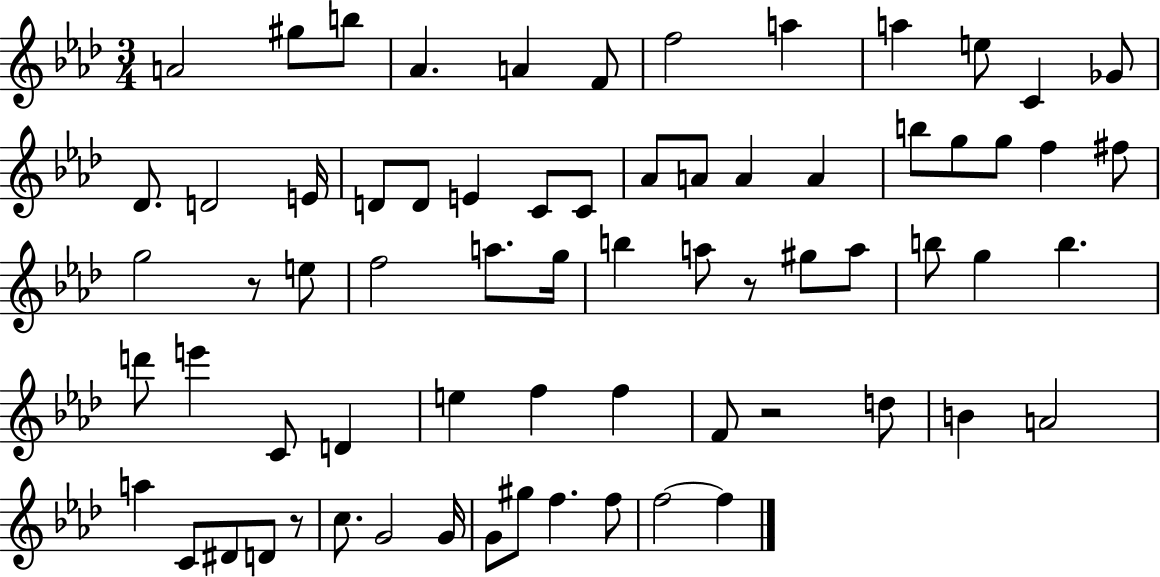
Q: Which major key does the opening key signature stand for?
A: Ab major